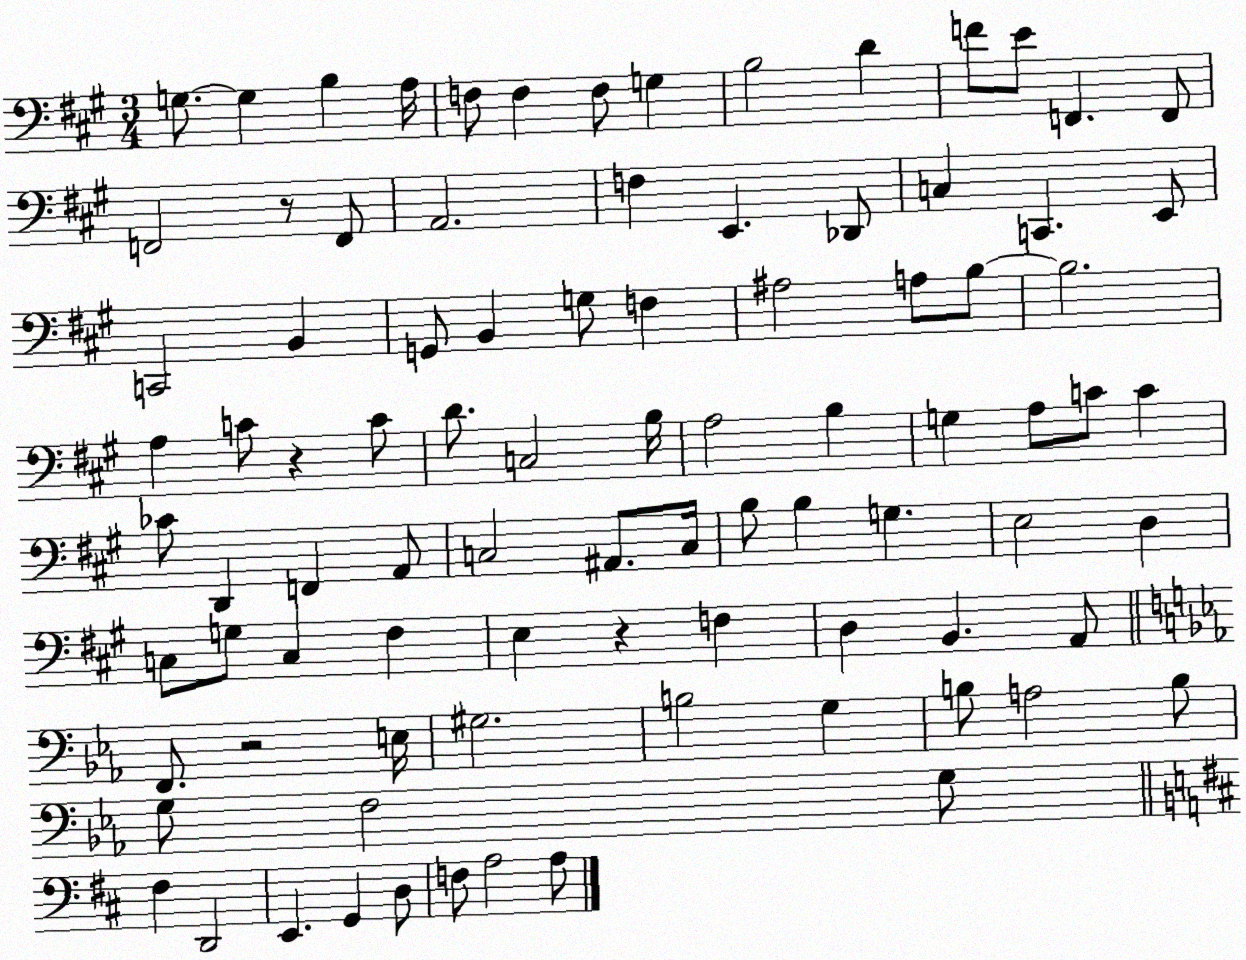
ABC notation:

X:1
T:
M:3/4
L:1/8
K:A clef=bass
=G,3/2- =G,2 B,2 A,/2 | =F, =F,2 =F, =G,2 | B,4 D2 | =F E =F,,3 =F,, |
=F,,4 z =F,, | A,,6 | =F,2 E,,3 _D,, | =C,2 =C,,3 E,, |
=C,,4 B,,2 | =G,, B,,2 =G, =F,2 | ^A,4 =A, B,- | B,6 |
A,2 =C z2 =C | D3/2 =C,4 B,/2 | A,4 B,2 | =G,2 A, =C =C2 |
_C D,,2 =F,,2 A,, | =C,4 ^A,,3/2 =C,/2 | B, B,2 =G,3 | E,4 D,2 |
=C, =G, =C,2 F,2 | E,2 z2 =F,2 | D,2 B,,3 A,, ||
K:Eb clef=bass
F,,3/2 z4 =E,/2 | ^G,6 | =B,4 G,2 | =B, =A,4 =B, |
G, F,4 G, ||
K:D clef=bass
F,2 D,,4 | E,,3 G,,2 D, | =F, A,4 A, |]